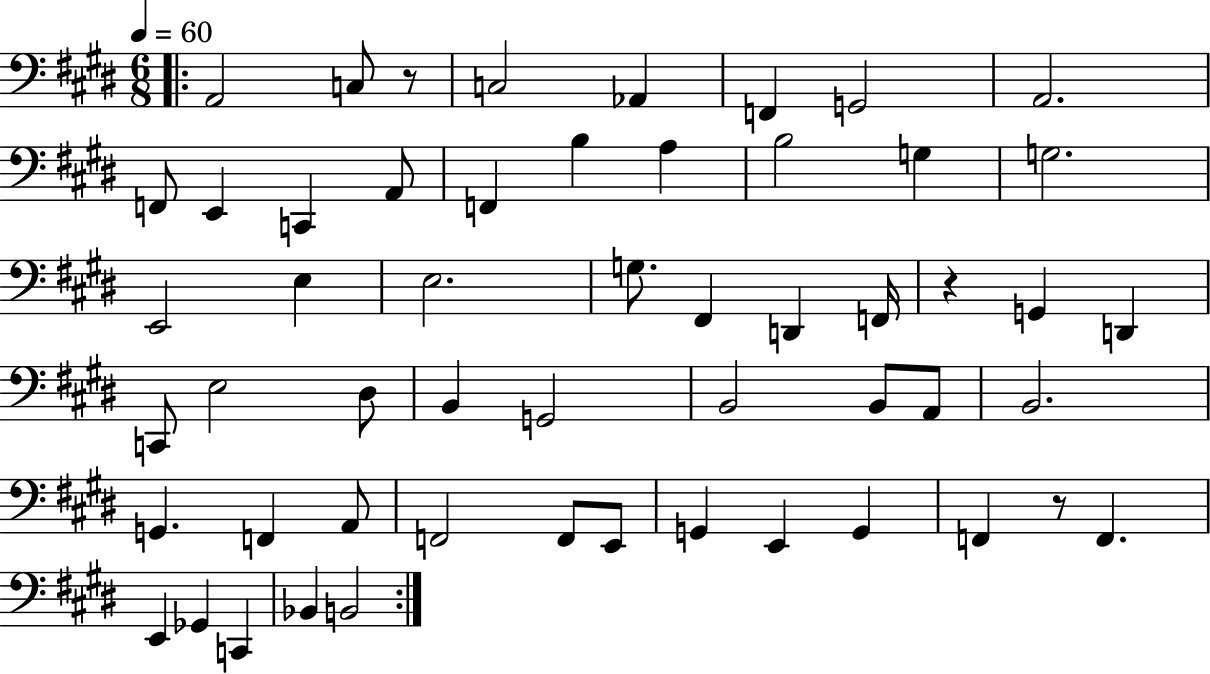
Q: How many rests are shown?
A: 3